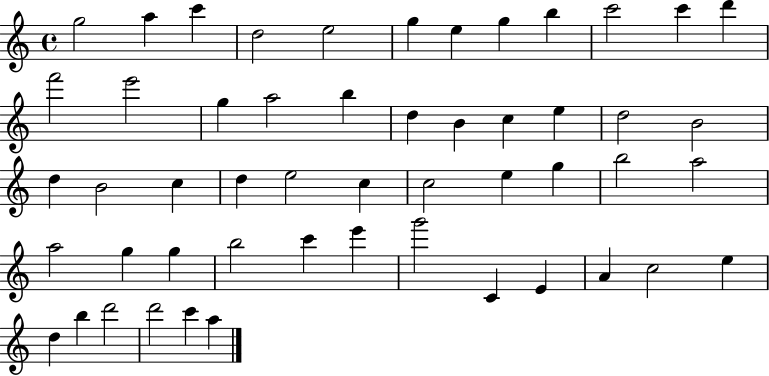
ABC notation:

X:1
T:
M:C
L:1/8
K:C
g4 a2 c'2 | d4 e4 | g2 e2 g2 b2 | c'4 c'2 d'2 |
f'4 e'4 | g2 a4 b2 | d2 B2 c2 e2 | d4 B4 |
d2 B4 c2 | d2 e4 c2 | c4 e2 g2 | b4 a4 |
a4 g2 g2 | b4 c'2 e'2 | g'4 C2 E2 | A2 c4 e2 |
d2 b2 d'4 | d'4 c'2 a2 |]